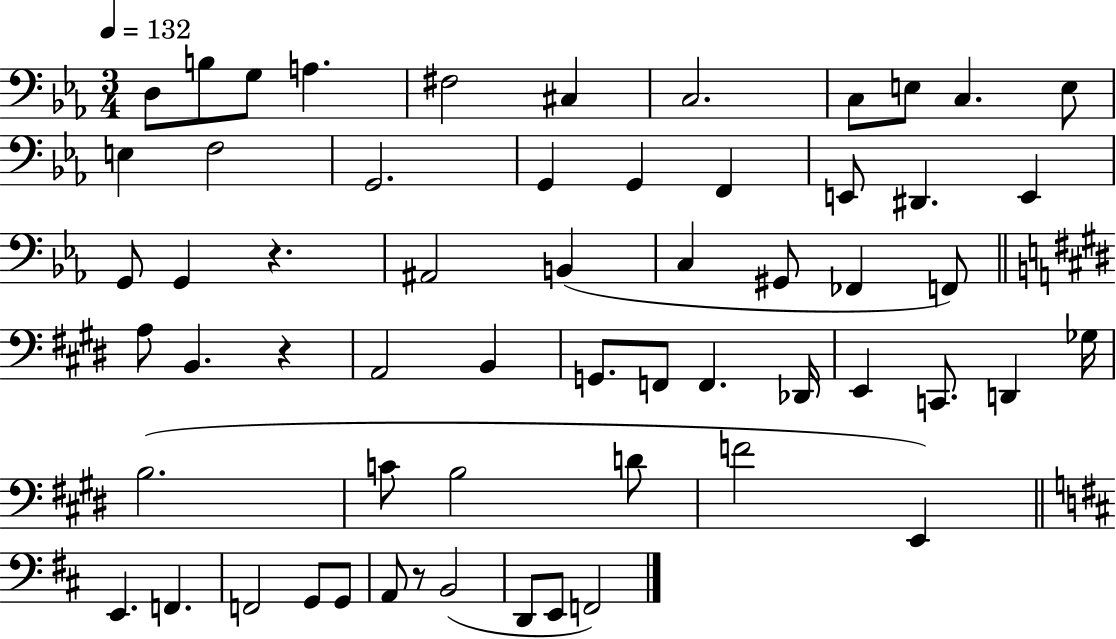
{
  \clef bass
  \numericTimeSignature
  \time 3/4
  \key ees \major
  \tempo 4 = 132
  d8 b8 g8 a4. | fis2 cis4 | c2. | c8 e8 c4. e8 | \break e4 f2 | g,2. | g,4 g,4 f,4 | e,8 dis,4. e,4 | \break g,8 g,4 r4. | ais,2 b,4( | c4 gis,8 fes,4 f,8) | \bar "||" \break \key e \major a8 b,4. r4 | a,2 b,4 | g,8. f,8 f,4. des,16 | e,4 c,8. d,4 ges16 | \break b2.( | c'8 b2 d'8 | f'2 e,4) | \bar "||" \break \key b \minor e,4. f,4. | f,2 g,8 g,8 | a,8 r8 b,2( | d,8 e,8 f,2) | \break \bar "|."
}